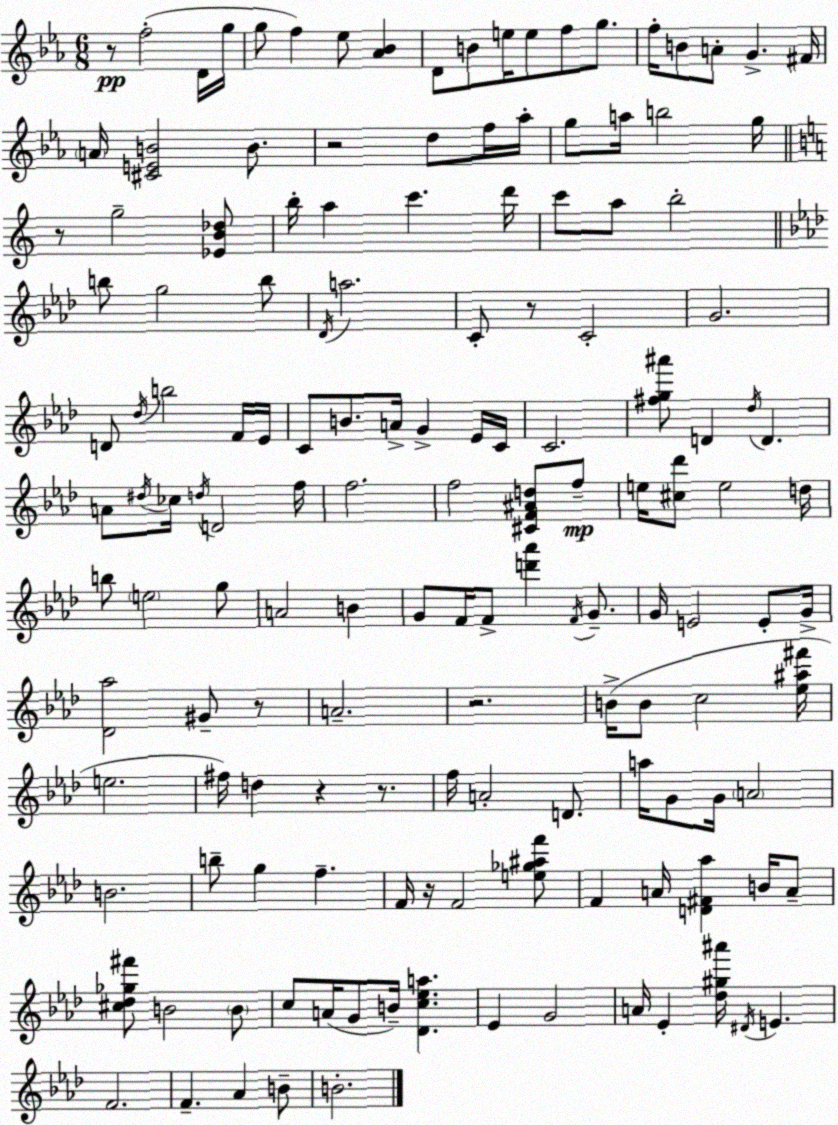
X:1
T:
M:6/8
L:1/8
K:Cm
!pp!z (.f4 D/2 g/2 | g f2) e [AB]2 | D =B =e/2 =e f g3/2 | .f/2 =B .=A !accent!G3 ^F/2 |
=A/2 [^C=E=B]4 =B3/2 | z4 d f/2 .a/2 | g =a/2 =b4 g/2 ||
K:Am
z !tenuto!g4 [_EB_d] | .b/2 a2 c'3 d'/2 | c' a .b4 ||
K:Ab
=b g4 =b | {/D/2} =a6 | .C z .C4 | G6 |
=D {/_d/2} =b4 F/2 E/2 | C =B3/2 !accent!=A/2 !accent!G2 E/2 C/2 | C6 | [^fg^a'] =D2 {/_d/2} =D3 |
=A {/^d/2} _c/2 {/=d/2} =D4 f/2 | f6 | f4 [^CF^A=d] !mp!!tenuto!f | =e/2 [^cd'] =e4 =d/2 |
=b =e4 g | =A4 =B2 | G F/2 !accent!F [=d'a']2 {/F/2} !tenuto!G3/2 | G/2 =E4 .=E !accent!G/2 |
[Da]4 !tenuto!^G z | !tenuto!=A6 | z6 | (!accent!=B/2 =B c4 [e^a^f']/2 |
=e6 | ^f/2) =d2 z2 z3/2 | f/2 .=A4 =D3/2 | =a/2 G G/2 =A4 |
=B6 | !tenuto!=b g2 !tenuto!f3 | F/2 z/2 F4 [=e_g^af'] | F2 =A/2 [=D^F_a]2 =B/2 !tenuto!=A |
[^cd_g^f'] =B4 =B | c (=A/2 G !tenuto!=B/2) [Dce=a]3 | E2 G4 | =A/2 .E2 [d^g^a']/2 {/^D/2} =E3 |
F6 | !tenuto!F3 A2 !tenuto!=B | .=B6 |]